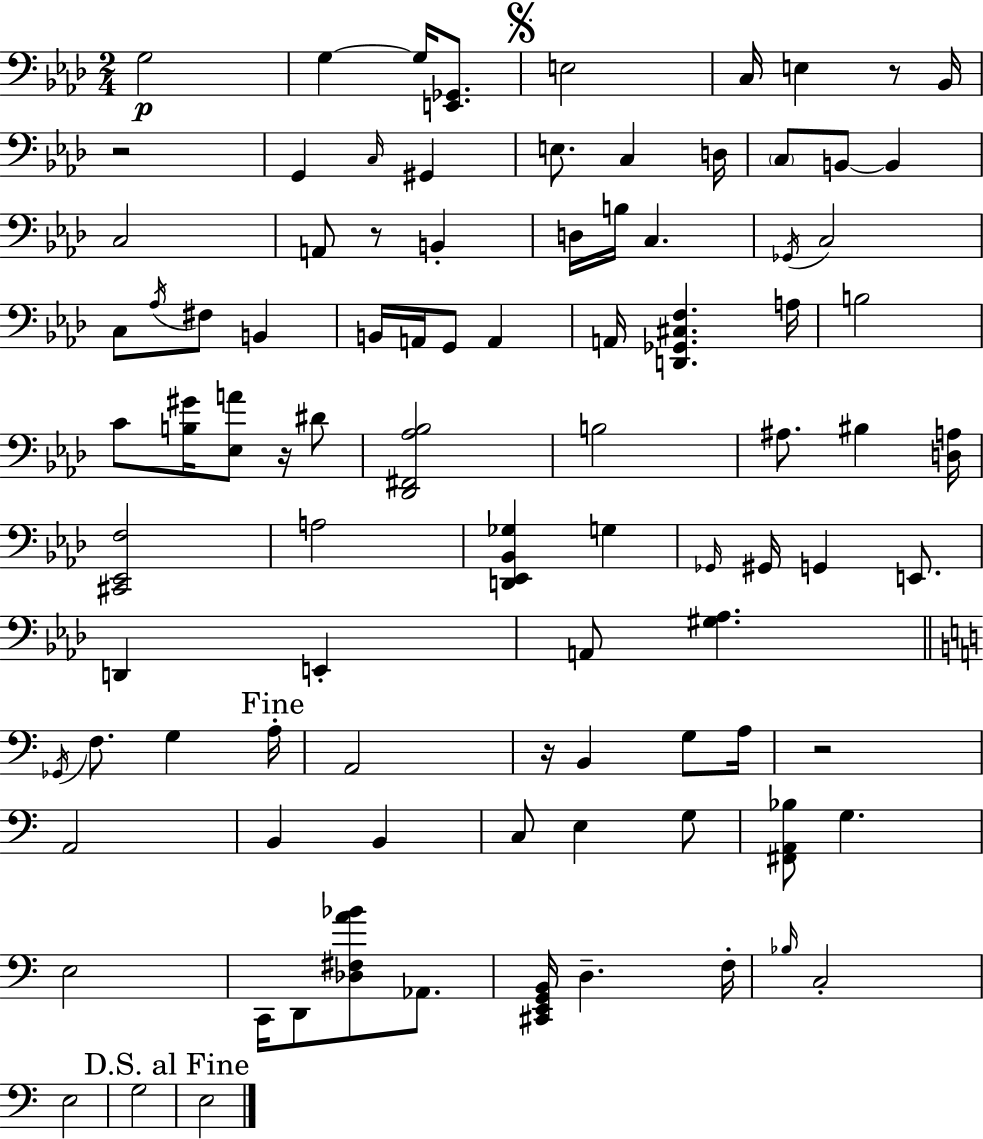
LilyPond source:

{
  \clef bass
  \numericTimeSignature
  \time 2/4
  \key aes \major
  g2\p | g4~ g16 <e, ges,>8. | \mark \markup { \musicglyph "scripts.segno" } e2 | c16 e4 r8 bes,16 | \break r2 | g,4 \grace { c16 } gis,4 | e8. c4 d16 | \parenthesize c8 b,8~ b,4 | \break c2 | a,8 r8 b,4-. | d16 b16 c4. | \acciaccatura { ges,16 } c2 | \break c8 \acciaccatura { aes16 } fis8 b,4 | b,16 a,16 g,8 a,4 | a,16 <d, ges, cis f>4. a16 | b2 | \break c'8 <b gis'>16 <ees a'>8 r16 dis'8 | <des, fis, aes bes>2 | b2 | ais8. bis4 <d a>16 | \break <cis, ees, f>2 | a2 | <d, ees, bes, ges>4 g4 | \grace { ges,16 } gis,16 g,4 e,8. | \break d,4 e,4-. | a,8 <gis aes>4. | \bar "||" \break \key a \minor \acciaccatura { ges,16 } f8. g4 a16-. | \once \override Score.RehearsalMark.break-visibility = #begin-of-line-invisible \once \override Score.RehearsalMark.self-alignment-X = #RIGHT \mark "Fine" a,2 | r16 b,4 g8 a16 | r2 | \break a,2 | b,4 b,4 | c8 e4 g8 | <fis, a, bes>8 g4. | \break e2 | c,16 d,8 <des fis a' bes'>8 aes,8. | <cis, e, g, b,>16 d4.-- f16-. | \grace { bes16 } c2-. | \break e2 | g2 | e2 | \once \override Score.RehearsalMark.break-visibility = #begin-of-line-invisible \once \override Score.RehearsalMark.self-alignment-X = #RIGHT \mark "D.S. al Fine" \bar "|."
}